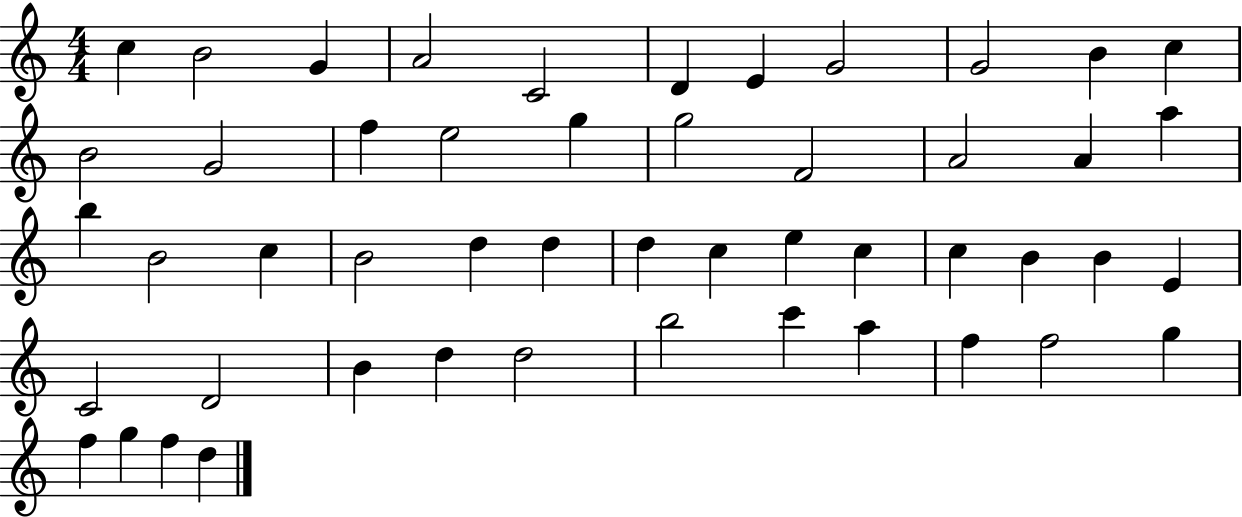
{
  \clef treble
  \numericTimeSignature
  \time 4/4
  \key c \major
  c''4 b'2 g'4 | a'2 c'2 | d'4 e'4 g'2 | g'2 b'4 c''4 | \break b'2 g'2 | f''4 e''2 g''4 | g''2 f'2 | a'2 a'4 a''4 | \break b''4 b'2 c''4 | b'2 d''4 d''4 | d''4 c''4 e''4 c''4 | c''4 b'4 b'4 e'4 | \break c'2 d'2 | b'4 d''4 d''2 | b''2 c'''4 a''4 | f''4 f''2 g''4 | \break f''4 g''4 f''4 d''4 | \bar "|."
}